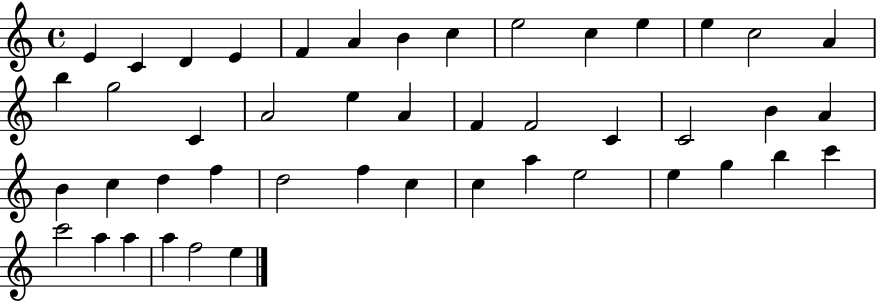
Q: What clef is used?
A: treble